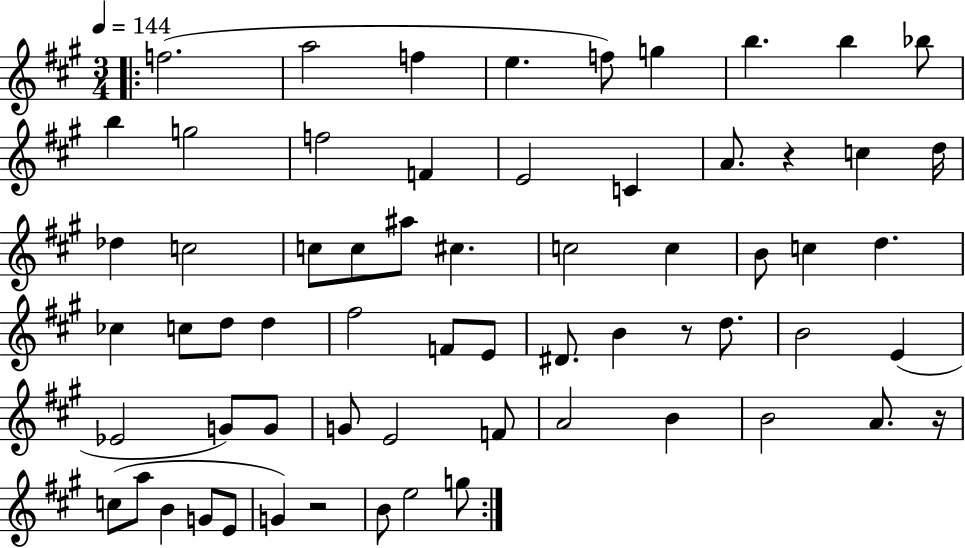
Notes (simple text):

F5/h. A5/h F5/q E5/q. F5/e G5/q B5/q. B5/q Bb5/e B5/q G5/h F5/h F4/q E4/h C4/q A4/e. R/q C5/q D5/s Db5/q C5/h C5/e C5/e A#5/e C#5/q. C5/h C5/q B4/e C5/q D5/q. Cb5/q C5/e D5/e D5/q F#5/h F4/e E4/e D#4/e. B4/q R/e D5/e. B4/h E4/q Eb4/h G4/e G4/e G4/e E4/h F4/e A4/h B4/q B4/h A4/e. R/s C5/e A5/e B4/q G4/e E4/e G4/q R/h B4/e E5/h G5/e